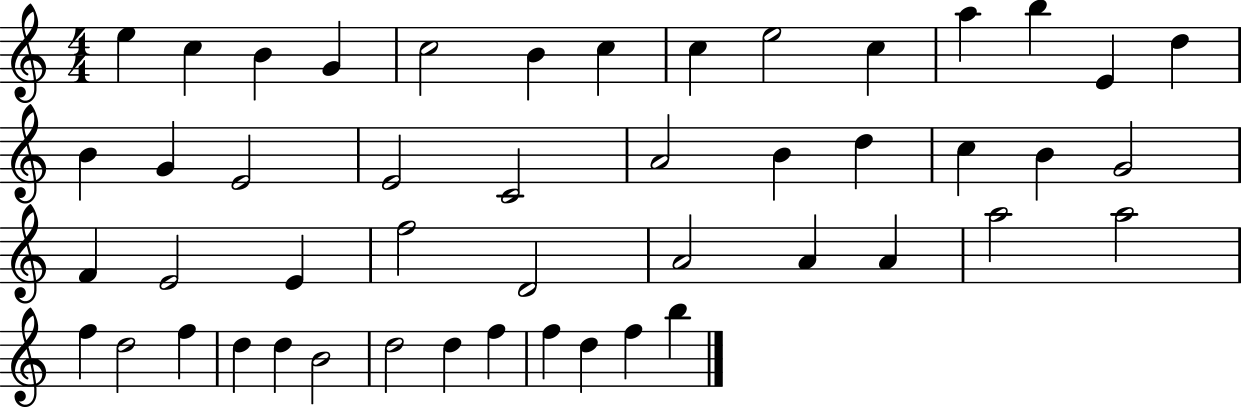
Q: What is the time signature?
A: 4/4